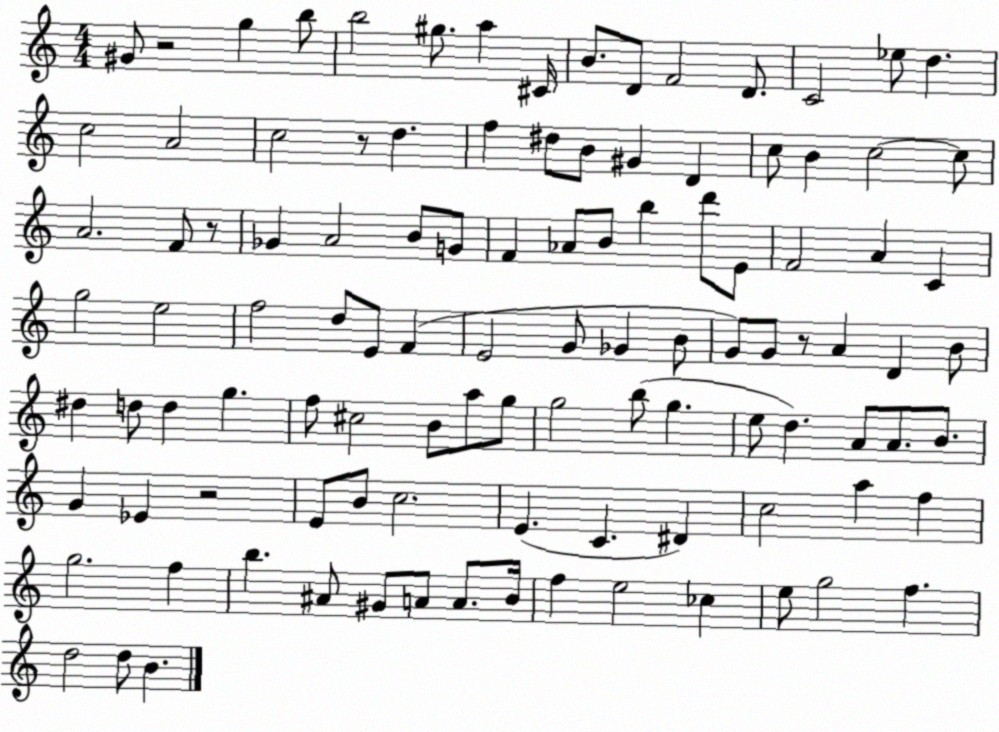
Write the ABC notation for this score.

X:1
T:
M:4/4
L:1/8
K:C
^G z4 =g2 b | b4 ^g3/2 a2 ^C/2 | B3/2 D F4 D3/2 | C4 _e d3 |
c4 A4 | c4 z d3 | f2 ^d B ^G2 =D2 | c B2 c4- c |
A6 F z | _G2 A4 B =G | F2 _A B b2 d' E | F4 A2 C2 |
g4 e4 | f4 d E (F2 | E4 G _G2 B | G) G z A2 D2 B |
^d2 =d =d2 g3 | f ^c4 B a g | g4 (b g3 | e d3) A A3/2 B3/2 |
G2 _E2 z4 | E B c6 | (E3 C3 ^D2) | c4 a2 f2 |
g6 f2 | b3 ^A ^G =A =A3/2 B/2 | f2 e4 _c2 | e g4 f3 |
d4 d B3 |]